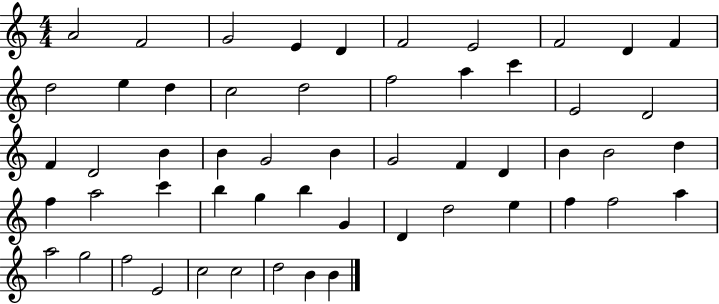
{
  \clef treble
  \numericTimeSignature
  \time 4/4
  \key c \major
  a'2 f'2 | g'2 e'4 d'4 | f'2 e'2 | f'2 d'4 f'4 | \break d''2 e''4 d''4 | c''2 d''2 | f''2 a''4 c'''4 | e'2 d'2 | \break f'4 d'2 b'4 | b'4 g'2 b'4 | g'2 f'4 d'4 | b'4 b'2 d''4 | \break f''4 a''2 c'''4 | b''4 g''4 b''4 g'4 | d'4 d''2 e''4 | f''4 f''2 a''4 | \break a''2 g''2 | f''2 e'2 | c''2 c''2 | d''2 b'4 b'4 | \break \bar "|."
}